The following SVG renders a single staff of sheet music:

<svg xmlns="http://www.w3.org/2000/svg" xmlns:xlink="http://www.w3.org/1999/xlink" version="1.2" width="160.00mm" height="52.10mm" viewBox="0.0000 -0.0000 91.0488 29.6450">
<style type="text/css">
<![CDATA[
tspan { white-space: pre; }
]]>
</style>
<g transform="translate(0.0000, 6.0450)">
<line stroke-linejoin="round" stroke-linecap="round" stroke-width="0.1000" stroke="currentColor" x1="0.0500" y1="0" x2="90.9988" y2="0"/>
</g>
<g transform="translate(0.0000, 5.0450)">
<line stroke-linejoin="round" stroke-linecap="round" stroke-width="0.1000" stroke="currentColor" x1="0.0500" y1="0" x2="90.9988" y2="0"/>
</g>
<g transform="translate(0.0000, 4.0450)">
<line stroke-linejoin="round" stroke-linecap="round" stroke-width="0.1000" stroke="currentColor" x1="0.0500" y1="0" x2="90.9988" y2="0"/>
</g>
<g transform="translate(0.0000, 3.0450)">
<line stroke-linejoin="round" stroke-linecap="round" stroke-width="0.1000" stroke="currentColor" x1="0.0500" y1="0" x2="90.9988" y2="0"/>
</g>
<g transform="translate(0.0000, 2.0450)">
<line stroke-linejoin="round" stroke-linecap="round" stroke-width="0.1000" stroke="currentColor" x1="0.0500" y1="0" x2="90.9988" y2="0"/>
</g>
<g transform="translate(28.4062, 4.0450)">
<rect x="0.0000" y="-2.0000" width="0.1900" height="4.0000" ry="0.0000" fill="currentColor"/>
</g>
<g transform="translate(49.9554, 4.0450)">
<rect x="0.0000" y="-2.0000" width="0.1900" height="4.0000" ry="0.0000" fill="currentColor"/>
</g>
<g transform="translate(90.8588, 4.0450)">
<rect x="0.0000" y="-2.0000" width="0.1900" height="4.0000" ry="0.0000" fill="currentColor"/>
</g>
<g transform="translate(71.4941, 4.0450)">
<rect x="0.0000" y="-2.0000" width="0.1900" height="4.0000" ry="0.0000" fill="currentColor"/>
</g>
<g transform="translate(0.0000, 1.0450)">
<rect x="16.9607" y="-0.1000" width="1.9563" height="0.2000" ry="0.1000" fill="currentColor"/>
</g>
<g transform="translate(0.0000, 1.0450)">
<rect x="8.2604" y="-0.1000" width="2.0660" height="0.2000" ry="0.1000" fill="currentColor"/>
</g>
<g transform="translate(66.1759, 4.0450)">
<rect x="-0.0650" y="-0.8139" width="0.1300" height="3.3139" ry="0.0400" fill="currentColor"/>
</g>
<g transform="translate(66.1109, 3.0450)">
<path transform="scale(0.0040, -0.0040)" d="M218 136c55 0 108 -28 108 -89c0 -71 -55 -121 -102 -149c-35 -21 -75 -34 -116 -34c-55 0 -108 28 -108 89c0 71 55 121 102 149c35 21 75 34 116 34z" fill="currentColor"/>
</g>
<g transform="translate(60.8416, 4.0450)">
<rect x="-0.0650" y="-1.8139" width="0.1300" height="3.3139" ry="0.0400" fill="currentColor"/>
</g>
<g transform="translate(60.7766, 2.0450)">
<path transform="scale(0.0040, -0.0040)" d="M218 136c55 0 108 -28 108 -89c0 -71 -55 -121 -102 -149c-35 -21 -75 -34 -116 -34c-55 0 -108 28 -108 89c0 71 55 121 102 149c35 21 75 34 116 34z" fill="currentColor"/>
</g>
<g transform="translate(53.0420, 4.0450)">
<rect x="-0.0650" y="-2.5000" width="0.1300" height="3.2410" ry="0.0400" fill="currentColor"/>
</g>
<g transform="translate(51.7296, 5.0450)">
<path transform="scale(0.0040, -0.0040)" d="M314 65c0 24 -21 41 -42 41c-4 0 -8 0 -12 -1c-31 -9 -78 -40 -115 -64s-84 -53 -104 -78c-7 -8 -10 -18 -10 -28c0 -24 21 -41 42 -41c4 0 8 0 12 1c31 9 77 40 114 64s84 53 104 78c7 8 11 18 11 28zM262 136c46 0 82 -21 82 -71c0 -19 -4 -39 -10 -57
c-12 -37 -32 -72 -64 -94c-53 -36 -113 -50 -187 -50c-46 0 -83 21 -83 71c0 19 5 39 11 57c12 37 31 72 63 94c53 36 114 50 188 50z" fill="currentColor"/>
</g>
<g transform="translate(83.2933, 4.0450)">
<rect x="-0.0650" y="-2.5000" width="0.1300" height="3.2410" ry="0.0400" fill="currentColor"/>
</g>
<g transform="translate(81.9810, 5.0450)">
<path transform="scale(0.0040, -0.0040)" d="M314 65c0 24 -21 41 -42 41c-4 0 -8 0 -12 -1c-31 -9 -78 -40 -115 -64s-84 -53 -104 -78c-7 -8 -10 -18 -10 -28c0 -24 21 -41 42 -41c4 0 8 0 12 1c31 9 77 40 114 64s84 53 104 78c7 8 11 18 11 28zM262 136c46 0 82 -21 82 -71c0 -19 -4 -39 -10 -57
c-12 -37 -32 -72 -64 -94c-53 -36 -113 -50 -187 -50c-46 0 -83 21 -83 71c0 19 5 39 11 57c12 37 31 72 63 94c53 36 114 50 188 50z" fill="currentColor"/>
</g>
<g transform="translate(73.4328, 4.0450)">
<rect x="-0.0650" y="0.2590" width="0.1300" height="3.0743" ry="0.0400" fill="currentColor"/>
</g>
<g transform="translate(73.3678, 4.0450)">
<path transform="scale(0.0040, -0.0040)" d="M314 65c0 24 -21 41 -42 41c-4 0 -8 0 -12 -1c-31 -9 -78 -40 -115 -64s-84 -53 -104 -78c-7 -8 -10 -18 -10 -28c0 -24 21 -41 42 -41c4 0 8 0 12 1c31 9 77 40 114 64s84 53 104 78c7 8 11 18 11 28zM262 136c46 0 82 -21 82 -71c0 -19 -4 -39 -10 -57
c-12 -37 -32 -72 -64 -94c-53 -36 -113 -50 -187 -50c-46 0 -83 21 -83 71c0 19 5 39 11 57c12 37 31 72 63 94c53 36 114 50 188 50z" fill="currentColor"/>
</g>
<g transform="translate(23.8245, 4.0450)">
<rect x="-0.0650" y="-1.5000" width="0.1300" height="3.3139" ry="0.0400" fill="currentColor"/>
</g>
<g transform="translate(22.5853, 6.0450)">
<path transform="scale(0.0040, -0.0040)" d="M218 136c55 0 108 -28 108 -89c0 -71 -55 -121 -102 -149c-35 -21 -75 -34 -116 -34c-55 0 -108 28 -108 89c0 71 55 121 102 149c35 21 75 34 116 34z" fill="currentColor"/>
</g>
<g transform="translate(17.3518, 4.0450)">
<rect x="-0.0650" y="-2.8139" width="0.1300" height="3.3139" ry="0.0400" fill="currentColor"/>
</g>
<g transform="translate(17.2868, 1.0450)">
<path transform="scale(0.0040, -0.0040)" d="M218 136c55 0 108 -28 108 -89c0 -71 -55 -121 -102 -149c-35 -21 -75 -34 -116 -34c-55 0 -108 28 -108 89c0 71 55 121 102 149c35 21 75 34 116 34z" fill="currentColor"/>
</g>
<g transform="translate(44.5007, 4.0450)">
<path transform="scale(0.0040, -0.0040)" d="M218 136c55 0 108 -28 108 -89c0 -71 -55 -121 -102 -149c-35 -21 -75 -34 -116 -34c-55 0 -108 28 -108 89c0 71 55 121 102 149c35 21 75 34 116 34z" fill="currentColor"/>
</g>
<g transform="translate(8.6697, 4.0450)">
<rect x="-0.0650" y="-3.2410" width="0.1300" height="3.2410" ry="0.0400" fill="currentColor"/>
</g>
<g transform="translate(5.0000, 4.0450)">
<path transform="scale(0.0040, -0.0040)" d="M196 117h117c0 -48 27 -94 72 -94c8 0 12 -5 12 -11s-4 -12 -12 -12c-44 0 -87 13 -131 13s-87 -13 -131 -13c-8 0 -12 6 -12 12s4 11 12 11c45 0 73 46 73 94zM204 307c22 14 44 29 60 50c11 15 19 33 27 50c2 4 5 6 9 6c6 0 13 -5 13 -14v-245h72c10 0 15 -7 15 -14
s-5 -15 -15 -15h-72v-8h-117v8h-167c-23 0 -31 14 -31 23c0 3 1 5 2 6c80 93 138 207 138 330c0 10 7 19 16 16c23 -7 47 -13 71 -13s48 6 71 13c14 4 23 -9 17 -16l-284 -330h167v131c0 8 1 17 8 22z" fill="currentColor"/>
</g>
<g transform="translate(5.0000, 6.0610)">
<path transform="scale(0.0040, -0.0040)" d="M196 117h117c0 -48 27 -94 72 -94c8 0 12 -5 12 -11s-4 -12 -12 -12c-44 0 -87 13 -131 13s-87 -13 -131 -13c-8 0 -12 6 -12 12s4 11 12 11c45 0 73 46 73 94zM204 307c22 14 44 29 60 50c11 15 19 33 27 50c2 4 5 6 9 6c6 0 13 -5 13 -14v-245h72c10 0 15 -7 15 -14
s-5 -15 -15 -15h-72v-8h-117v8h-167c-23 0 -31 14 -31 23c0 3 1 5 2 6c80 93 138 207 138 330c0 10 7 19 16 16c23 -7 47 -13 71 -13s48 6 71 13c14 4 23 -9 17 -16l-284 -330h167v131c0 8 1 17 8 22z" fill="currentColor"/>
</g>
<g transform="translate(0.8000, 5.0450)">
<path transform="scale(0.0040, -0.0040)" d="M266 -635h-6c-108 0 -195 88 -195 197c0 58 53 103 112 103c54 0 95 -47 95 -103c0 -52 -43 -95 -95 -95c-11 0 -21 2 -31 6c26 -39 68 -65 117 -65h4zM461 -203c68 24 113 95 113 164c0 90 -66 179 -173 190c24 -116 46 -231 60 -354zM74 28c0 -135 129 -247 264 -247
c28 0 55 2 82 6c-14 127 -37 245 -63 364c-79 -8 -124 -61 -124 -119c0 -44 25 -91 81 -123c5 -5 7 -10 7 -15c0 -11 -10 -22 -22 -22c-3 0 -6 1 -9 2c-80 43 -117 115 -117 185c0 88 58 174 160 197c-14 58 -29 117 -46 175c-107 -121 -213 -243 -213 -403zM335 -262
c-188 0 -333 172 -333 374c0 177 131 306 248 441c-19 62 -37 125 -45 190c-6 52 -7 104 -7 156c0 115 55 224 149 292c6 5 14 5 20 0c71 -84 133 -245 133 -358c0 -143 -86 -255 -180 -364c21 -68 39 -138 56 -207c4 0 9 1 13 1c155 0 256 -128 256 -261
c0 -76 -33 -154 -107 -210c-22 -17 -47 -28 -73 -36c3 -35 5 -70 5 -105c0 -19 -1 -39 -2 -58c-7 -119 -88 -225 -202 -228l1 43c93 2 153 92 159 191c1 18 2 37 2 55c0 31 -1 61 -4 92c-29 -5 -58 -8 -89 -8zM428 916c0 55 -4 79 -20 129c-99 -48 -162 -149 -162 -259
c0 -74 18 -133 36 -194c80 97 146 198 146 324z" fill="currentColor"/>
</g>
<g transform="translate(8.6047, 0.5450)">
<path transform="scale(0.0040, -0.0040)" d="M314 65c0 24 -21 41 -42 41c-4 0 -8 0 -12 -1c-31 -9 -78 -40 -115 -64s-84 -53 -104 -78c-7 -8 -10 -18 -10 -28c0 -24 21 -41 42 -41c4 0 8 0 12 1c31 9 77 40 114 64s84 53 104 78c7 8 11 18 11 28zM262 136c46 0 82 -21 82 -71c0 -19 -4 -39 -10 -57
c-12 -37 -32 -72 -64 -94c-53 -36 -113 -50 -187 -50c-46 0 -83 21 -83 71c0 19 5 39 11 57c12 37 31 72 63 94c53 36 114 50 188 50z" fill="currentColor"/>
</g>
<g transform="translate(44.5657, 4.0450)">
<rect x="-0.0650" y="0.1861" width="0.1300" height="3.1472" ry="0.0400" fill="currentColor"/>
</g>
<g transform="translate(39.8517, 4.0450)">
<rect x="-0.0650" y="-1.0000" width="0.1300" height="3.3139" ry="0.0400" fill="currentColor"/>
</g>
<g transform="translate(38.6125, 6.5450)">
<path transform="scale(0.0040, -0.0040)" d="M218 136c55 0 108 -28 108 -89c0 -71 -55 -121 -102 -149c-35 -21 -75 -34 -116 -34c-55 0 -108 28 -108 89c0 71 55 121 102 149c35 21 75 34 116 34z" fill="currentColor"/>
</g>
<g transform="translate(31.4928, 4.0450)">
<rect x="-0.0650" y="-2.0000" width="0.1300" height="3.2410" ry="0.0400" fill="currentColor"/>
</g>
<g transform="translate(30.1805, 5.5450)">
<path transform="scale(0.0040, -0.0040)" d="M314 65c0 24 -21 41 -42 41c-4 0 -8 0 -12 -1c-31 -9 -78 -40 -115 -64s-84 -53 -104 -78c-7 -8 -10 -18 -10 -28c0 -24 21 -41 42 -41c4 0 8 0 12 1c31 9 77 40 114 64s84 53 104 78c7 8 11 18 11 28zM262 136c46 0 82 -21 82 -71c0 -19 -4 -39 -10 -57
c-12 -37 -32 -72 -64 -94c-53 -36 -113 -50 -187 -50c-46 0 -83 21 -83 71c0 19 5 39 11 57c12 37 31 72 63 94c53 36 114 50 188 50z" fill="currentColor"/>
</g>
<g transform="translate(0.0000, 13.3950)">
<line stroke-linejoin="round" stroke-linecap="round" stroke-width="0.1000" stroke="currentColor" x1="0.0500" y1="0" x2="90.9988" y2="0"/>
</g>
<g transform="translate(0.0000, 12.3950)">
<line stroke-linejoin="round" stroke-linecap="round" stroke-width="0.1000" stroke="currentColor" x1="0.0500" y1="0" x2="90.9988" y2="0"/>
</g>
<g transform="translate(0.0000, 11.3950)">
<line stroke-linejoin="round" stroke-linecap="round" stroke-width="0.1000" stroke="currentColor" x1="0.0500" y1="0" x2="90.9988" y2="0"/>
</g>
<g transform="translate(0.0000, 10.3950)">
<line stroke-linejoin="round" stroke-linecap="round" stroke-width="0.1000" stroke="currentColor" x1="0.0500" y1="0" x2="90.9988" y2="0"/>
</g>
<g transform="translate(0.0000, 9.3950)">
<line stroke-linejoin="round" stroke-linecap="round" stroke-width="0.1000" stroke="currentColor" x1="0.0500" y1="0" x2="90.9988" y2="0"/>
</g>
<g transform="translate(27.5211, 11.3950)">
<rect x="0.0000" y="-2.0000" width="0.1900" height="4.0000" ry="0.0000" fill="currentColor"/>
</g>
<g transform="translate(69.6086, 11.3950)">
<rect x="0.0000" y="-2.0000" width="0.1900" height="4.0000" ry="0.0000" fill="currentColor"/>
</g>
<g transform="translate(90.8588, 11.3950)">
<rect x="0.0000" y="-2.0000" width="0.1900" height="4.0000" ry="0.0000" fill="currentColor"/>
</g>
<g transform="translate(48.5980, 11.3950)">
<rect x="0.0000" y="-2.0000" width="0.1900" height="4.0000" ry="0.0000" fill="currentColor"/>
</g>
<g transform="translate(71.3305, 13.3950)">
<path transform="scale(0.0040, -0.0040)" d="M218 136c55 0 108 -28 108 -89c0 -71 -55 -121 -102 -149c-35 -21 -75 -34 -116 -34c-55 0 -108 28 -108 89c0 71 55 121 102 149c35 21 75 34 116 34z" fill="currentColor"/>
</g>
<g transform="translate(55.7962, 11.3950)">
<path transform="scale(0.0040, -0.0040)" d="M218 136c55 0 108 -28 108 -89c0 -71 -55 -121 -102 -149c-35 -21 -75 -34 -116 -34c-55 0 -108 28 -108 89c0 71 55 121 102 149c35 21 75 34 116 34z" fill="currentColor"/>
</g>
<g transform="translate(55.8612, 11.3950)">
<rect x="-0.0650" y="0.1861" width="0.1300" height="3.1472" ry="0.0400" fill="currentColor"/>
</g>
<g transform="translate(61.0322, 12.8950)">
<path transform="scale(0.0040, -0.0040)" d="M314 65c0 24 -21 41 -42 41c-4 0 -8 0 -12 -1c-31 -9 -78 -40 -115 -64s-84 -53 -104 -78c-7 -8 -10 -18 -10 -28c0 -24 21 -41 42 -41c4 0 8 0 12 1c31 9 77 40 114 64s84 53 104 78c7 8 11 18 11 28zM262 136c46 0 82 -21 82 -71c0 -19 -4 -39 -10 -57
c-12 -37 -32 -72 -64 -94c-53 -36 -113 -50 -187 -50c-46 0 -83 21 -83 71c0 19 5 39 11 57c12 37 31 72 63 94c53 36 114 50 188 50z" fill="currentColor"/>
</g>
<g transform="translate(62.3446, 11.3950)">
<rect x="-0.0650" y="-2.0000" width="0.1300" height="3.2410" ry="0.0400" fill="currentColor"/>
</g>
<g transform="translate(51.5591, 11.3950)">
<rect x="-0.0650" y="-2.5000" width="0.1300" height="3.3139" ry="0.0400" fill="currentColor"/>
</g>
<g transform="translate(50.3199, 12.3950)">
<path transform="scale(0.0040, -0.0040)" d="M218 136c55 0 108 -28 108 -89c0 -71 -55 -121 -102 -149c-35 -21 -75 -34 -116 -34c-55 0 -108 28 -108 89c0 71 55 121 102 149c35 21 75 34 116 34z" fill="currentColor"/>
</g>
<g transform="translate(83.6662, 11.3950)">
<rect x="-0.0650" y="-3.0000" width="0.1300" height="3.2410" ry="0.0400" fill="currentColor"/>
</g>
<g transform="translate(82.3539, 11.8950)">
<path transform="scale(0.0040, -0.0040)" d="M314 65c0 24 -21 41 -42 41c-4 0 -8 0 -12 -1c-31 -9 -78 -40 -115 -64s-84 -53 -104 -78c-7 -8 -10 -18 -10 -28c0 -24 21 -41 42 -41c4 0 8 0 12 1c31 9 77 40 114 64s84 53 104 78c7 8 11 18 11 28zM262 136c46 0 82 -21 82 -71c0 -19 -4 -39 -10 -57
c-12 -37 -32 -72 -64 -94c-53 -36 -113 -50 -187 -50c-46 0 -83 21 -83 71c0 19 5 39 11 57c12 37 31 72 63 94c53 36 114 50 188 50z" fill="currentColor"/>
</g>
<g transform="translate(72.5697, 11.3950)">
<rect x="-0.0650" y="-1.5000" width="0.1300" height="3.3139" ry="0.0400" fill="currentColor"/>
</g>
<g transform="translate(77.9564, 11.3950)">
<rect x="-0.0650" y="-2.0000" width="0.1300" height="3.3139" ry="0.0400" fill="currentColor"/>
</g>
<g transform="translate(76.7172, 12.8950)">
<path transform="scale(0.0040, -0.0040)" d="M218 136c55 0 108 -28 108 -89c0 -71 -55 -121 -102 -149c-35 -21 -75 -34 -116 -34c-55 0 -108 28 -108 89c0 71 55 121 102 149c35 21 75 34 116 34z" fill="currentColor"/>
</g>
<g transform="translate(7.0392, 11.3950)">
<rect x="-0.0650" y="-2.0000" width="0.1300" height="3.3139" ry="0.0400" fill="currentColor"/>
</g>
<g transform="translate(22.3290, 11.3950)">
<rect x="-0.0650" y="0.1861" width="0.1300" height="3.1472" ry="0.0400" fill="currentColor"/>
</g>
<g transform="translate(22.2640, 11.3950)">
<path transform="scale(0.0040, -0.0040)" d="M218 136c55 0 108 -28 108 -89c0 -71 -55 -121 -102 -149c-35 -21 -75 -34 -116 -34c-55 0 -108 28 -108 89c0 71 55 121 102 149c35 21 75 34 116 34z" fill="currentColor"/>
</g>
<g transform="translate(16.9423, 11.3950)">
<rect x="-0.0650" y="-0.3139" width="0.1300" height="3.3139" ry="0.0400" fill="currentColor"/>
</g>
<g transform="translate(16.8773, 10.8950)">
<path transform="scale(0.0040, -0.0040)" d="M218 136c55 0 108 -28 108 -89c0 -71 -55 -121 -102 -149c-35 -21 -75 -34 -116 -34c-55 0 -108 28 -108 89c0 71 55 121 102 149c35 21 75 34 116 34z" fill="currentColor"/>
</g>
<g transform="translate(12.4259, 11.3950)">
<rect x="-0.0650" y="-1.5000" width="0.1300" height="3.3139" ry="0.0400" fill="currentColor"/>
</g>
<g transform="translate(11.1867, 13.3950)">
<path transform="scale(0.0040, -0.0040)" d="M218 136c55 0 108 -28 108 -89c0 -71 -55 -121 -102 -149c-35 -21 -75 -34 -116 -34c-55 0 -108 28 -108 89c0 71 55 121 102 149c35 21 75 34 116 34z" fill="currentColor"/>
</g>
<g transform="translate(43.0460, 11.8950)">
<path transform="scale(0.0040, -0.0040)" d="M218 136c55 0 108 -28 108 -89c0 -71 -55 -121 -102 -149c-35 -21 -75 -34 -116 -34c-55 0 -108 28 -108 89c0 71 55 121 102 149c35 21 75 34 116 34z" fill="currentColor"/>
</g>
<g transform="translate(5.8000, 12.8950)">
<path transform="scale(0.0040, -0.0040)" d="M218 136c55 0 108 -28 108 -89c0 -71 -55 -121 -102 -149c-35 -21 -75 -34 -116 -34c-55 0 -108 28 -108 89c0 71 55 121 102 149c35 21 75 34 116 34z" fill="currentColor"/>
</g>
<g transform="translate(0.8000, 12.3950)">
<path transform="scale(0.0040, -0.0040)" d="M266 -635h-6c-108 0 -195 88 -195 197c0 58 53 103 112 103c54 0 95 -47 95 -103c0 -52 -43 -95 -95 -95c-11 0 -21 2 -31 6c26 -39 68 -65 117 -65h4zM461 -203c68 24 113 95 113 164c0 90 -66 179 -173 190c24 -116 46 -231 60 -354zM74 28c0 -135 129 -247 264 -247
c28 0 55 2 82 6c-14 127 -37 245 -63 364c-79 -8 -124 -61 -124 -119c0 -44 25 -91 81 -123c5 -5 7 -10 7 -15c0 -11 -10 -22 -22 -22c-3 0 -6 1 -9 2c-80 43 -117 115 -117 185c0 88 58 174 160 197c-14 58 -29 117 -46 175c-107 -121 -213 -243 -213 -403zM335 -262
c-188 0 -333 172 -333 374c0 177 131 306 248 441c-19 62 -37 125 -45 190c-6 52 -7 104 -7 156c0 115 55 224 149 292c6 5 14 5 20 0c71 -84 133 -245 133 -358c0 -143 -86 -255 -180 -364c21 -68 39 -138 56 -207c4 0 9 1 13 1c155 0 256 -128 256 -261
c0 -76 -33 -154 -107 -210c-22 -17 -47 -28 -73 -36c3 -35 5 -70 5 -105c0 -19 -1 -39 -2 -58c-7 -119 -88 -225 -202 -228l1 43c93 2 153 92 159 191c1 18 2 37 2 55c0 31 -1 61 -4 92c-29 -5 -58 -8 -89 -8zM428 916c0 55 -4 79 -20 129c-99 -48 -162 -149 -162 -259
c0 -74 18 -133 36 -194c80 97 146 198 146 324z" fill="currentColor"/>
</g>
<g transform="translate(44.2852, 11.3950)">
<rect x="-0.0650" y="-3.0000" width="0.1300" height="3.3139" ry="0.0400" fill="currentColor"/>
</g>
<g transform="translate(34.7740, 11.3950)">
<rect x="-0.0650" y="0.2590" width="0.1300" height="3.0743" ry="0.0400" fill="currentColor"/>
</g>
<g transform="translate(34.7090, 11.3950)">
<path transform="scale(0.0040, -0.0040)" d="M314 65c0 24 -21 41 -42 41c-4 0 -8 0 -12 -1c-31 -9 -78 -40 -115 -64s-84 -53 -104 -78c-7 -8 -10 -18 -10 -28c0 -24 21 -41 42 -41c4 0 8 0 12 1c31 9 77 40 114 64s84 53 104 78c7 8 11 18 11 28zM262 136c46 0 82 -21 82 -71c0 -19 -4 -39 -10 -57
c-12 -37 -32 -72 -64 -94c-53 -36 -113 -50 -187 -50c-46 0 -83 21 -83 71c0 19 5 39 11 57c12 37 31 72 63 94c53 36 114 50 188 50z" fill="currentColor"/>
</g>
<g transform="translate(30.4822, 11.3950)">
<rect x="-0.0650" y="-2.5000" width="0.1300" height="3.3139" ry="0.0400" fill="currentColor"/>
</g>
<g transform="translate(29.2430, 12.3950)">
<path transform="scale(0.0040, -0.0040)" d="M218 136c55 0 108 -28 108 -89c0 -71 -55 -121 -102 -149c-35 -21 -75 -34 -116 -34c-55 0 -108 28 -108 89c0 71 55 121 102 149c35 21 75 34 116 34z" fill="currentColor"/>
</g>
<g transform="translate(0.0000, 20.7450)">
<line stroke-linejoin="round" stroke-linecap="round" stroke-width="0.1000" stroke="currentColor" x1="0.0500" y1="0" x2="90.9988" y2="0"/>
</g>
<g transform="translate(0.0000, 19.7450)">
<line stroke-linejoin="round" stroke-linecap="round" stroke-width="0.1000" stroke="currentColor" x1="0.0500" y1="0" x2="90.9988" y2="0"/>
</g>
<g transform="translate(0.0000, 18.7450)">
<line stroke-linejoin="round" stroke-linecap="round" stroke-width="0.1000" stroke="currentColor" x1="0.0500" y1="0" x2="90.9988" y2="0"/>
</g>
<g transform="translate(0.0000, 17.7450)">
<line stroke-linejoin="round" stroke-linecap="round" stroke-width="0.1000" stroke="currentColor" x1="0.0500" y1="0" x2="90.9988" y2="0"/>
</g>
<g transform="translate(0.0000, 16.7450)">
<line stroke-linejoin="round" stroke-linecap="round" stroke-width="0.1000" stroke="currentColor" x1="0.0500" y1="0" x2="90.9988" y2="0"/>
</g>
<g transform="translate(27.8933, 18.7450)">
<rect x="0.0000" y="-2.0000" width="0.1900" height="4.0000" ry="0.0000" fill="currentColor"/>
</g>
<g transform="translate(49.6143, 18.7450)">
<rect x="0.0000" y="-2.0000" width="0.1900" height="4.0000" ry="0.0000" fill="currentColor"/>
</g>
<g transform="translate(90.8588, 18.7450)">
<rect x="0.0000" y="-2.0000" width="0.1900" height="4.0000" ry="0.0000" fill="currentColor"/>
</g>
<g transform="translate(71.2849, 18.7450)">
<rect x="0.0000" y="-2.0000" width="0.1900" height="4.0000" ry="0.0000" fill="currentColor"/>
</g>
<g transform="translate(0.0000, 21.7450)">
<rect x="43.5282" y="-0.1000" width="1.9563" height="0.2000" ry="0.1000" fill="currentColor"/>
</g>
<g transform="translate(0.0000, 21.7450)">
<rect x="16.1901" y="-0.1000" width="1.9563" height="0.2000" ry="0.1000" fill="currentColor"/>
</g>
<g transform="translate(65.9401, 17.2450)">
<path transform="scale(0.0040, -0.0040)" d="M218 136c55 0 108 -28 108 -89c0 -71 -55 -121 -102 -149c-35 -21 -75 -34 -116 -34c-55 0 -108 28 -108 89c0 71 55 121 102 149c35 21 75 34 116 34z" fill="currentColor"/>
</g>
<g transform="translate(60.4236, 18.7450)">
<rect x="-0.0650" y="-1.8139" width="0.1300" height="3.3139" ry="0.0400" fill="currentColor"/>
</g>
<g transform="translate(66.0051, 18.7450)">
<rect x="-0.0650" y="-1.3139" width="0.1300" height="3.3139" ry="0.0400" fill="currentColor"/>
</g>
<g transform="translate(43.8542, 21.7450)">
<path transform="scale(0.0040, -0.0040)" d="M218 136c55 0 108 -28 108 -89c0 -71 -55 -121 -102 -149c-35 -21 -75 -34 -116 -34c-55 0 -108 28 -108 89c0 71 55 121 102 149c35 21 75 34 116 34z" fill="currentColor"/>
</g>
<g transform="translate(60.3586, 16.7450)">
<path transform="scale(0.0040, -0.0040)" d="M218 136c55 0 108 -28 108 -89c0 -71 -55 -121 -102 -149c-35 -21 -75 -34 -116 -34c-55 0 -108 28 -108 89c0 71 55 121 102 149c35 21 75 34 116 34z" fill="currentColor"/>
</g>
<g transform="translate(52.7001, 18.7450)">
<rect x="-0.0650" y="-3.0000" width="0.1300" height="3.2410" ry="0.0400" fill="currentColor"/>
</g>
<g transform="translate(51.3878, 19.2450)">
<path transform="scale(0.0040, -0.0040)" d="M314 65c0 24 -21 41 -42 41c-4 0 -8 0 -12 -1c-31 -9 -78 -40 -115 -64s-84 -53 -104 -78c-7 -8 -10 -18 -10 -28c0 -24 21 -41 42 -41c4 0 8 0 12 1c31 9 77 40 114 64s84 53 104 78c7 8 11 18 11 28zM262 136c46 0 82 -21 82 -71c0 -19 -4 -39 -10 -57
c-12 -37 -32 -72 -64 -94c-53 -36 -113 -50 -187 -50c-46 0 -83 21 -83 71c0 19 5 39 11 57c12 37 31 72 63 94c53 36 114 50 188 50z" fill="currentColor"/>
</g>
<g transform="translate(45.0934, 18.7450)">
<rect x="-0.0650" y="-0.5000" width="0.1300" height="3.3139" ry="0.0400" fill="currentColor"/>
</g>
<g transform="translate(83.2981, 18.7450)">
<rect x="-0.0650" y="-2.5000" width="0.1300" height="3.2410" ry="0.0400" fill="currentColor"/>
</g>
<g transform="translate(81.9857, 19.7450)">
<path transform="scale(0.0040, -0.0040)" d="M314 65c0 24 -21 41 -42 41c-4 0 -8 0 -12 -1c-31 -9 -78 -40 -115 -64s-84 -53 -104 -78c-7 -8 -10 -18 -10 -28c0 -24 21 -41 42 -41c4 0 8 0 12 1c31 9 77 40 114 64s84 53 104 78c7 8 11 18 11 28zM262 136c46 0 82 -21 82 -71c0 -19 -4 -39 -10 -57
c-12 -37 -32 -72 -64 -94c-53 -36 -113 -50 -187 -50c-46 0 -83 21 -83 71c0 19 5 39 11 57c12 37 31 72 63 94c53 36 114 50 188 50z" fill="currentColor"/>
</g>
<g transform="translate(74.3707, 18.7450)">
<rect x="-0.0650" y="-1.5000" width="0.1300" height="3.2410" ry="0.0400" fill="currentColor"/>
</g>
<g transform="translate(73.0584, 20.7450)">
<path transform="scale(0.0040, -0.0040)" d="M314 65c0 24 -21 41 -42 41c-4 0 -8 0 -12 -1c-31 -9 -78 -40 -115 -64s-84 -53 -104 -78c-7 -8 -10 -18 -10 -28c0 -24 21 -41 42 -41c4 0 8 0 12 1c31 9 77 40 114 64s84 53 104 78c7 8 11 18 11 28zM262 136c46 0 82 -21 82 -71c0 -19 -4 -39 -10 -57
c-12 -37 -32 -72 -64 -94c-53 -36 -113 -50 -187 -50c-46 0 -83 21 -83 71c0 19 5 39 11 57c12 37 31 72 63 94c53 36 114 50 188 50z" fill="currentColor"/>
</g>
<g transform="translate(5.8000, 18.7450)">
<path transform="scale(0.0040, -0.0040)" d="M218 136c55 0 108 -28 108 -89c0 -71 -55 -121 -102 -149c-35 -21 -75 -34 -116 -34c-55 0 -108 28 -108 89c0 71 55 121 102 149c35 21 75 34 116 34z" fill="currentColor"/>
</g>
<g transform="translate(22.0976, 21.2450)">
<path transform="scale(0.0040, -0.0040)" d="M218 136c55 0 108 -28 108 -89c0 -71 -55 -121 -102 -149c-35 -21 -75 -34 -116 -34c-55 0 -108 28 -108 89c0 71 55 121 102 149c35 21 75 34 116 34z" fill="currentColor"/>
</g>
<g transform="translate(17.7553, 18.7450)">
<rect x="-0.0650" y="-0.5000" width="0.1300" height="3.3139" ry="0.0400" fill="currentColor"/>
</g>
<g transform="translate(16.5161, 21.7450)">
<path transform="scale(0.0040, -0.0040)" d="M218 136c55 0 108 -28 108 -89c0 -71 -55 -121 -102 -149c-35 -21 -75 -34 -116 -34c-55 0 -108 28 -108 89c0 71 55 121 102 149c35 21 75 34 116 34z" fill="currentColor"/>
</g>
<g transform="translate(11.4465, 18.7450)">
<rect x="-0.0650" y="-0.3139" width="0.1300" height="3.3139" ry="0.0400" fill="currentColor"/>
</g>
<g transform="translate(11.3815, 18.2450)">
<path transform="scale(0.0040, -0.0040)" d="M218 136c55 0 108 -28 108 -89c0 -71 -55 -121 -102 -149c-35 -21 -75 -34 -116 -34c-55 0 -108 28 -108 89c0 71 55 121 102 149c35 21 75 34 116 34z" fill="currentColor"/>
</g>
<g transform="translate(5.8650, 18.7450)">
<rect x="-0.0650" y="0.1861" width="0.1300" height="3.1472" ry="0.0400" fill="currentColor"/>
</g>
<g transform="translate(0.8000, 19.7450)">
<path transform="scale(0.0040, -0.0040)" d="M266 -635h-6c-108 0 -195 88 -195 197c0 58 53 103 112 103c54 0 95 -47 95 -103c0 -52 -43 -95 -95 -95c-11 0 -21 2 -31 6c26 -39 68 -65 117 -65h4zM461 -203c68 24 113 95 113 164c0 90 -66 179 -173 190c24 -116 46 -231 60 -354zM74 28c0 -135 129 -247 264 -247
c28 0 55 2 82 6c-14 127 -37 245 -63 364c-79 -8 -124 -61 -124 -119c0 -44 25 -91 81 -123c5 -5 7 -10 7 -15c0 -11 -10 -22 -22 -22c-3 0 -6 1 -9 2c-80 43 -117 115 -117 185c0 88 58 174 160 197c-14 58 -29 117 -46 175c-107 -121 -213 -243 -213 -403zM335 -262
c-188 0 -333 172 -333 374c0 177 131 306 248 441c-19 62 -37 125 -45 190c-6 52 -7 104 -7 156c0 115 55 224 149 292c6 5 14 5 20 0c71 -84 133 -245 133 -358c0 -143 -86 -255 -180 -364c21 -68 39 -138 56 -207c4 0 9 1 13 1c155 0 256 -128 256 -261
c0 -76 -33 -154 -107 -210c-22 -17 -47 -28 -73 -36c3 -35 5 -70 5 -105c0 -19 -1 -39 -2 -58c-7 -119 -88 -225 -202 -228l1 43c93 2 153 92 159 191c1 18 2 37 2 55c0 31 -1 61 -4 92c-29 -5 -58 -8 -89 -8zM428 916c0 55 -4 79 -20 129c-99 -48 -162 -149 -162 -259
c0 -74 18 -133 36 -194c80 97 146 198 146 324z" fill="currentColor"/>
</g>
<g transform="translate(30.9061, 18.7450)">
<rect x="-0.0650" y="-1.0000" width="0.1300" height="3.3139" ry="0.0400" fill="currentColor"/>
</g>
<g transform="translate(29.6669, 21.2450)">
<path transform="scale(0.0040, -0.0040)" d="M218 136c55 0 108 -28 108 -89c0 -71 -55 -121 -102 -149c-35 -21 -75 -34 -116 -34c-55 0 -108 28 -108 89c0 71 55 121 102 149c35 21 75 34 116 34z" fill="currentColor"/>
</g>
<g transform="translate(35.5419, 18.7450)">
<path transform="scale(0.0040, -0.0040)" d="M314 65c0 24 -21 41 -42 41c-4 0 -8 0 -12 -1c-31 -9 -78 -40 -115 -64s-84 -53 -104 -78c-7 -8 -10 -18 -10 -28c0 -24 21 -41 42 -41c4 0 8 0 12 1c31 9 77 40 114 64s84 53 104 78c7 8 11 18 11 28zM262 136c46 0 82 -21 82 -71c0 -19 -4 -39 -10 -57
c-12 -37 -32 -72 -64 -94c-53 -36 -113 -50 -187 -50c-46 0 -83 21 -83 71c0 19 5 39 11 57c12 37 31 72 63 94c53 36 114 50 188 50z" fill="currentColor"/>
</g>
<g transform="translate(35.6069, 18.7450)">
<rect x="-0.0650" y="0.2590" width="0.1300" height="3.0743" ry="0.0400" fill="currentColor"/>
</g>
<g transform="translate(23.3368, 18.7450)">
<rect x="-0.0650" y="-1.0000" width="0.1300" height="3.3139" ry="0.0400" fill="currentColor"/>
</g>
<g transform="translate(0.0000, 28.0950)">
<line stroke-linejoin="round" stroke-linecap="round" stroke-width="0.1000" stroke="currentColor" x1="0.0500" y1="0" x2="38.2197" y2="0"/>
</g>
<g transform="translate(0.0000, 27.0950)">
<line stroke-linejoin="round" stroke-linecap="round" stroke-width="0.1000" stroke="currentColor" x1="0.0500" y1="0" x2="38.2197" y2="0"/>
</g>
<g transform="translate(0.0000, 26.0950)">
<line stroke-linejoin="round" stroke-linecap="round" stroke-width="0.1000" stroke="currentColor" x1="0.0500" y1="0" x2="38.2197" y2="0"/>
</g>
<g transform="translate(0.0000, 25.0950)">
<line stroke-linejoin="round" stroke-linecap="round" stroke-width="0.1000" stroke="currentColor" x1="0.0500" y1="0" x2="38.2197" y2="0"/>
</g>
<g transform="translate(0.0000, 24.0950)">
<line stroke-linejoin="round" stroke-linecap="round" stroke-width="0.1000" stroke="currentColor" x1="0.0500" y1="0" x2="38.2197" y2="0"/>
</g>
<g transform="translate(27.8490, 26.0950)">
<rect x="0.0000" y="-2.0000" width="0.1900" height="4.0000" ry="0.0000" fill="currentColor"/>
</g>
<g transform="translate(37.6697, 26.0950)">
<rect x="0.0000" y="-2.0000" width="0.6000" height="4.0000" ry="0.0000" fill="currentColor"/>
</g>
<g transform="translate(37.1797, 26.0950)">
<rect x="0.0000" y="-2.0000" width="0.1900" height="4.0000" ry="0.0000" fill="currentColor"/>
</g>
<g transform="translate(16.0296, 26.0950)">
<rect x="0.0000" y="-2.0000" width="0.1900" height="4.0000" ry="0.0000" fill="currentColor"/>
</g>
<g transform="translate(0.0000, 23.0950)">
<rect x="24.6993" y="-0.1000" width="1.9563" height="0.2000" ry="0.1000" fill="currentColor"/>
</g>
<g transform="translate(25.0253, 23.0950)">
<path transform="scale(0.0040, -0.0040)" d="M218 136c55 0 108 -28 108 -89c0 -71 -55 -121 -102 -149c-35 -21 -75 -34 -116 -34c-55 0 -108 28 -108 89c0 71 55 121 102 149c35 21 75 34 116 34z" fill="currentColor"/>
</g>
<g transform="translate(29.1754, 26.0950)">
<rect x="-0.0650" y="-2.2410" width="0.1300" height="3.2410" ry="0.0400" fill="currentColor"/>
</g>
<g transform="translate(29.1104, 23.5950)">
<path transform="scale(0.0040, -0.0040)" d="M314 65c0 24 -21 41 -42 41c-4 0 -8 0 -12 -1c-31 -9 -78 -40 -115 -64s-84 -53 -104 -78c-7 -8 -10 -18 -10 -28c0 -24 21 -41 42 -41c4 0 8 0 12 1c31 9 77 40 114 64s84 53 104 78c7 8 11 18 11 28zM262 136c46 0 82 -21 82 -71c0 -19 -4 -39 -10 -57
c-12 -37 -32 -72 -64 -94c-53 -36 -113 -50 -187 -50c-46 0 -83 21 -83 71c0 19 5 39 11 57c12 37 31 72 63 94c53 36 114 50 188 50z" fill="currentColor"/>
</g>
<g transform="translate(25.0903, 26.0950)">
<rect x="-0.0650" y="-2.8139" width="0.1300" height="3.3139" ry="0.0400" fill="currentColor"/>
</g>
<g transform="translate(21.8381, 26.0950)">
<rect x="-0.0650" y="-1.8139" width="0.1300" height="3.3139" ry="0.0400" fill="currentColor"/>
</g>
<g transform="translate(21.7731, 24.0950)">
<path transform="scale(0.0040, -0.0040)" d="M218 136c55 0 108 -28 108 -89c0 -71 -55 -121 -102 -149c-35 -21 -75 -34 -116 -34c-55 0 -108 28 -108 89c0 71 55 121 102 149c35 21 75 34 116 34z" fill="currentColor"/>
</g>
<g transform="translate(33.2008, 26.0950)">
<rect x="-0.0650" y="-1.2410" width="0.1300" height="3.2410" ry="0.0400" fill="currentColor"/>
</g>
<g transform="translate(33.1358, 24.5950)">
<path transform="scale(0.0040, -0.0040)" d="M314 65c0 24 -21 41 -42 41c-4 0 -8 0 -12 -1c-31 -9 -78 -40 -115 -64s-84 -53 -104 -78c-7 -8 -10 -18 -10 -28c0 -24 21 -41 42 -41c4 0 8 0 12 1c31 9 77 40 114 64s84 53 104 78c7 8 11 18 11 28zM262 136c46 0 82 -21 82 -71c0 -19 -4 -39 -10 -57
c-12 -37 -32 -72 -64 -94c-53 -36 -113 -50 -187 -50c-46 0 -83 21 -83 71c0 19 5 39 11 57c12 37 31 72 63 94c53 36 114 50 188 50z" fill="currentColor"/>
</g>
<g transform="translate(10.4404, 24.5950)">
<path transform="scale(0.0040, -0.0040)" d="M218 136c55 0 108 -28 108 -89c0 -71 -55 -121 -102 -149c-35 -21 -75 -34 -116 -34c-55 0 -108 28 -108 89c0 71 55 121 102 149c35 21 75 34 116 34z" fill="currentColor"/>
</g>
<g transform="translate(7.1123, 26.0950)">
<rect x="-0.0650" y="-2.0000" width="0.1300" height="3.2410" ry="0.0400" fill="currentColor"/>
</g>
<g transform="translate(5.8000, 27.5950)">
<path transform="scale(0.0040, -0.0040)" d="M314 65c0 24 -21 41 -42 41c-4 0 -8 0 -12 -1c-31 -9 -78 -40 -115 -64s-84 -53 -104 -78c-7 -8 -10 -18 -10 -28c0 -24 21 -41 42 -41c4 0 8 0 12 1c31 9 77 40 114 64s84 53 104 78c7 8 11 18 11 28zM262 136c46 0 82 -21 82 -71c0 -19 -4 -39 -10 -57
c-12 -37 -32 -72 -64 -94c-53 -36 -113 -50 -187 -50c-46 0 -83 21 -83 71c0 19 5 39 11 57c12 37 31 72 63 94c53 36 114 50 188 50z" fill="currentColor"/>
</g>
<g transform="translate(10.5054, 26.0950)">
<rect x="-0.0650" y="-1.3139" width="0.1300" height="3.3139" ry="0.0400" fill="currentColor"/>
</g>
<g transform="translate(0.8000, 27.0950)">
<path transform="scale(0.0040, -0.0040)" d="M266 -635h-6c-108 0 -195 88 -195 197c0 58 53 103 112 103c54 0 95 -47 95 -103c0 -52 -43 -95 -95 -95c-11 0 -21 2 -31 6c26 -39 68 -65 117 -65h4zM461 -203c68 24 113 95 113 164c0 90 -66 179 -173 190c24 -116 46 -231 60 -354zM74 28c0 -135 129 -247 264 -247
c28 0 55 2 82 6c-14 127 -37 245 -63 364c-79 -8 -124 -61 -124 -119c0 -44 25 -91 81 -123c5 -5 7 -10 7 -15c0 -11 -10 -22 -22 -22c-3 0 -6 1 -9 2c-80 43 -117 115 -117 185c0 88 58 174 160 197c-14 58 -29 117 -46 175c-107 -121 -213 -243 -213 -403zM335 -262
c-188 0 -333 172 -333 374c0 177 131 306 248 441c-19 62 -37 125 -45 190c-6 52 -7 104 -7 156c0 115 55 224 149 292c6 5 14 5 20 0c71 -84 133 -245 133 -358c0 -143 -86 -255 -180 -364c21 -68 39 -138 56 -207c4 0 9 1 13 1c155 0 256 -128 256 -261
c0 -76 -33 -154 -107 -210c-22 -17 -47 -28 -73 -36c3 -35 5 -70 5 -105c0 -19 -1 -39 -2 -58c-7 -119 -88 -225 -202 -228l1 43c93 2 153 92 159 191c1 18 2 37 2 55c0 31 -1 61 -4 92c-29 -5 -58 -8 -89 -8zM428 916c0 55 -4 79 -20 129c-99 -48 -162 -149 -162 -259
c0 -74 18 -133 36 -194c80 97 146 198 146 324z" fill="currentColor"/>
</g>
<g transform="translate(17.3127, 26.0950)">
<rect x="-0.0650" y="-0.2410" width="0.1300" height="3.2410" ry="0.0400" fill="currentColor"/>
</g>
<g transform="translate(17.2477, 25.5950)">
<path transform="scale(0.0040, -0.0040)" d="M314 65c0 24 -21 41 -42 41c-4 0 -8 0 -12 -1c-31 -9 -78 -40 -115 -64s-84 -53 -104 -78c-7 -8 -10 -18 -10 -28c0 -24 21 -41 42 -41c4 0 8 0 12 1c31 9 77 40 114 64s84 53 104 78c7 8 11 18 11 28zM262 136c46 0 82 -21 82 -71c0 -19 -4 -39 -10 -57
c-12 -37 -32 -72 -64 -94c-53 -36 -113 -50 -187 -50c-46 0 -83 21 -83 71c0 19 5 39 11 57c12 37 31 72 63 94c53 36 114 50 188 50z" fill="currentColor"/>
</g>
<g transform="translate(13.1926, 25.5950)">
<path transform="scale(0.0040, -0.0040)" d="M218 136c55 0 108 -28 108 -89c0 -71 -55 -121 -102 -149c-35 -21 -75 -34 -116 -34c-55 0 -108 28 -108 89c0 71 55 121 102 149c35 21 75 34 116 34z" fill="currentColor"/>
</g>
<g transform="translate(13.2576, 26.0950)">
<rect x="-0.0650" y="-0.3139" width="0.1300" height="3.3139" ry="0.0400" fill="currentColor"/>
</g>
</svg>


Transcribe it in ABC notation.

X:1
T:
M:4/4
L:1/8
K:C
b4 a2 E2 | F4 D2 B2 | G4 f2 d2 | B4 G4 |
F2 E2 c2 B2 | G2 B4 A2 | G2 B2 F4 | E2 F2 A4 |
B2 c2 C2 D2 | D2 B4 C2 | A4 f2 e2 | E4 G4 |
F4 e2 c2 | c4 f2 a2 | g4 e4 |]